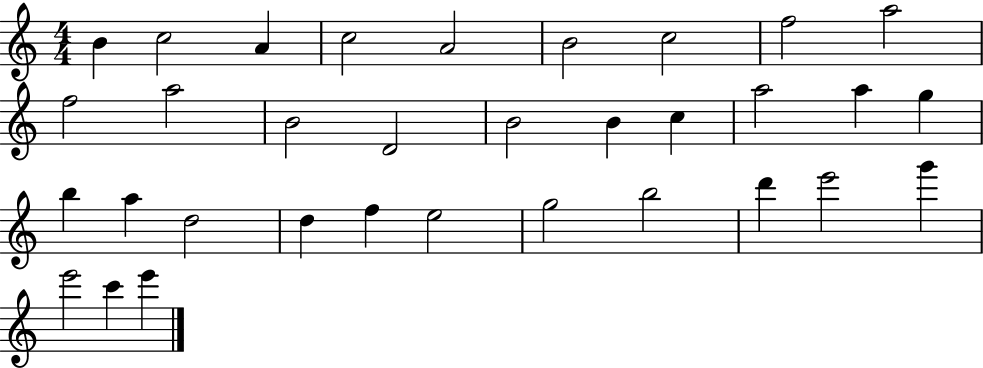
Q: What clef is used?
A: treble